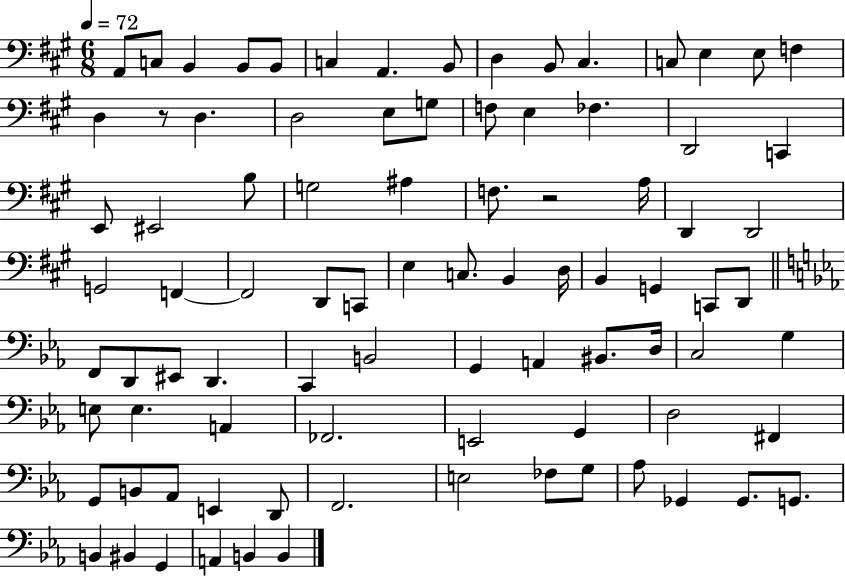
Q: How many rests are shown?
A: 2